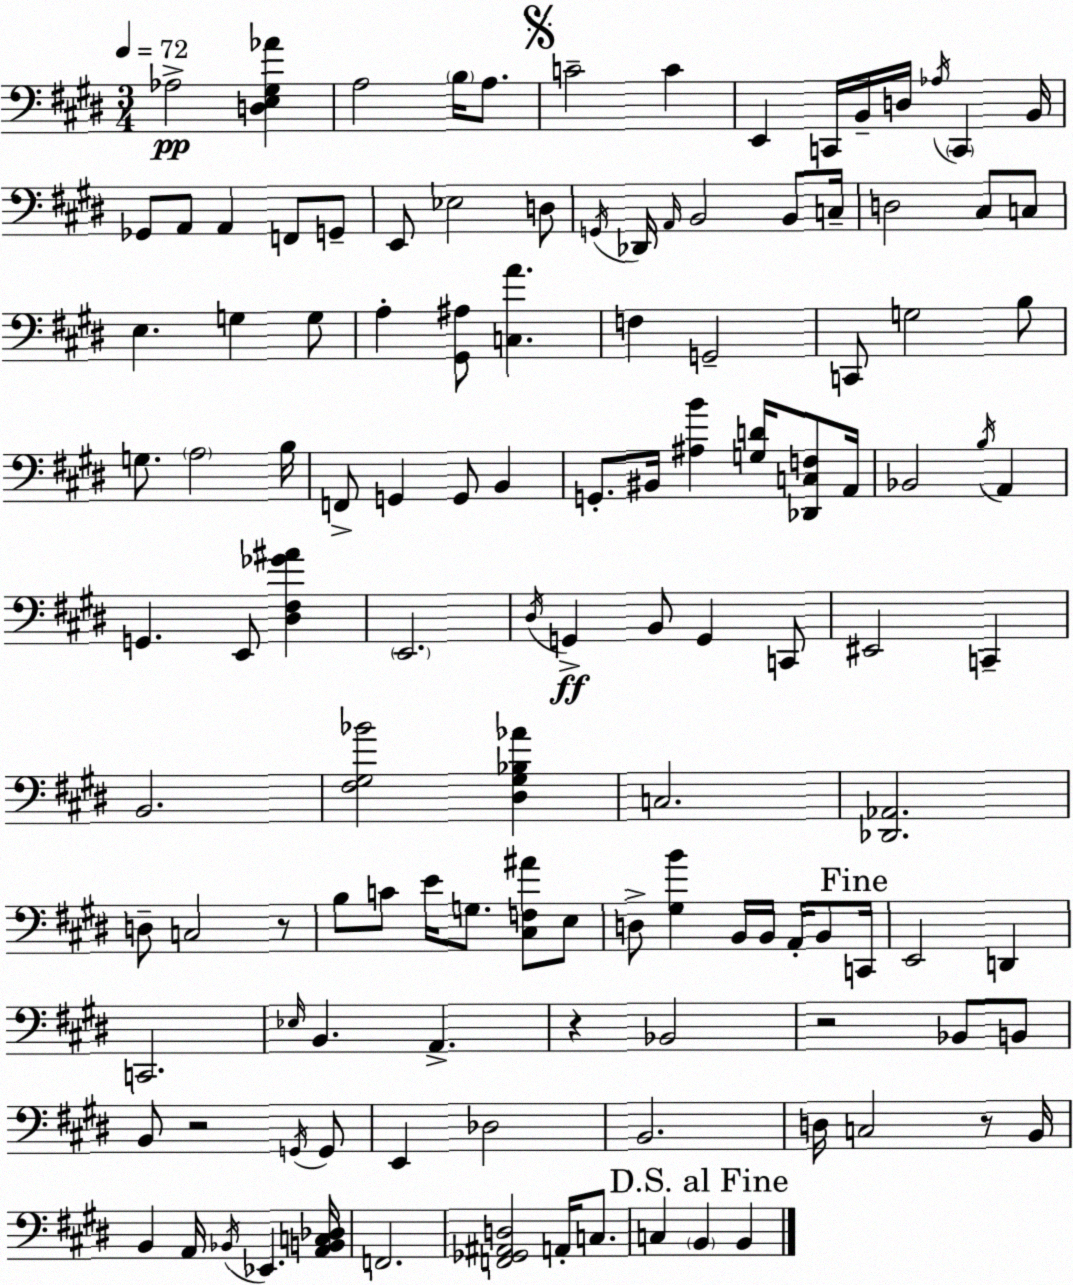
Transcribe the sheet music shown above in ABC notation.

X:1
T:
M:3/4
L:1/8
Q:1/4=72
K:E clef=bass
!pp!!accent!_A,4 [=D,E,G,_A]2 | A,4 B,/2 A,3/2 !segno!| !tenuto!=C4 =C2 | E,,2 =C,,/2 !tenuto!B,,/2 =D,/2 {/_A,/2} =C,,2 B,,/2 |
_G,, A,, A,,2 =F,, !tenuto!=G,, | E,, _E,4 =D, | {/=G,,/2} _D,,/2 {A,,/2} B,,4 B,, !tenuto!=C,/2 | =D,4 C, =C, |
E,3 =G,2 =G, | .A,2 [G,,^A,] [=C,=A]3 | =F,2 !tenuto!=G,,4 | =C,, =G,4 B, |
=G,3/2 A,4 B,/2 | !accent!=F,, =G,,2 =G,, B,,2 | .=G,,3/2 ^B,,/2 [^A,=B]2 [=G,=D]/2 [_D,,=C,=F,] =A,,/2 | _B,,4 {/=B,/2} A,,2 |
=G,,3 E,, [D,F,_G^A]2 | E,,6 | {/D,/2} !ff!!accent!=G,,2 B,, =G,,2 =C,, | ^E,,4 !tenuto!=C,,2 |
B,,6 | [F,G,_B]4 [D,G,_B,_A]2 | =C,6 | [_D,,_A,,]6 |
!tenuto!=D, =C,4 z | B, =C E/2 =G,3/2 [^C,=F,^A] E, | !accent!=D, [G,B]2 B,,/2 B,,/2 .A,,/2 B,, =C,,/2 "^Fine"| E,,4 =D,,2 |
=C,,6 | {_E,/2} B,,3 !accent!A,,3 | z2 _B,,4 | z4 _B,, =B,, |
B,, z4 {/=G,,/2} =G,, | E,,2 _D,4 | B,,6 | =D,/2 =C,4 z B,,/2 |
B,,2 A,,/2 {/_B,,/2} _E,,3 [A,,=B,,=C,_D,]/2 | =F,,6 | [=F,,_G,,^A,,=D,]4 .=A,,/2 =C,3/2 | =C,2 B,,2 B,,2 "^D.S. al Fine"|]